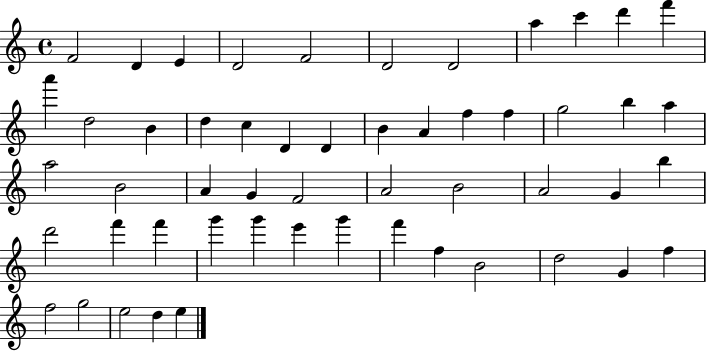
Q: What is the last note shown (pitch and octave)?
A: E5